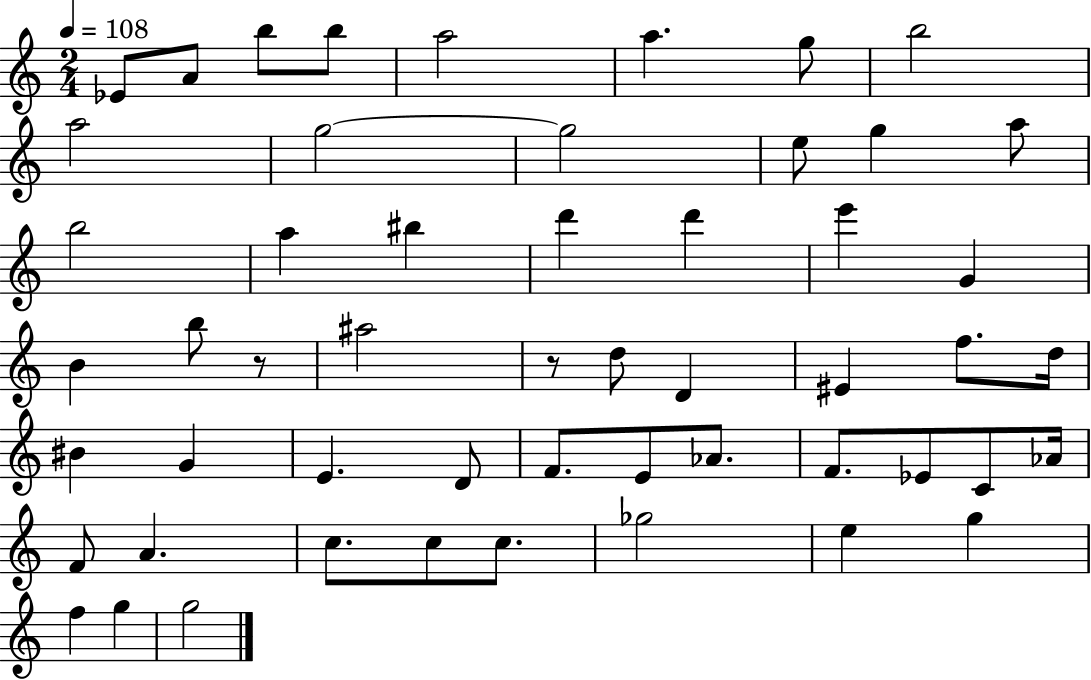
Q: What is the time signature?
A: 2/4